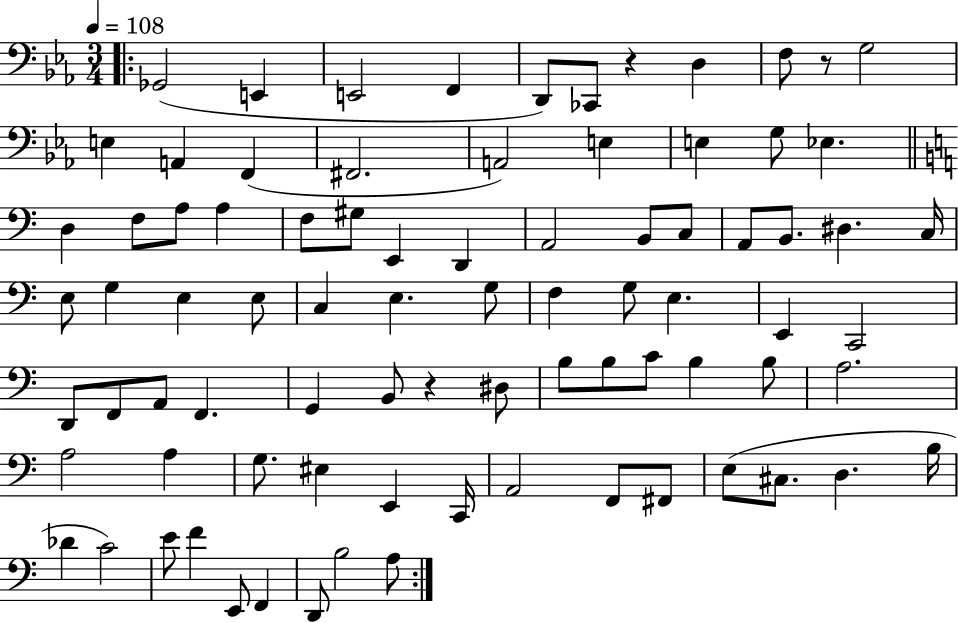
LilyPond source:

{
  \clef bass
  \numericTimeSignature
  \time 3/4
  \key ees \major
  \tempo 4 = 108
  \repeat volta 2 { \bar ".|:" ges,2( e,4 | e,2 f,4 | d,8) ces,8 r4 d4 | f8 r8 g2 | \break e4 a,4 f,4( | fis,2. | a,2) e4 | e4 g8 ees4. | \break \bar "||" \break \key c \major d4 f8 a8 a4 | f8 gis8 e,4 d,4 | a,2 b,8 c8 | a,8 b,8. dis4. c16 | \break e8 g4 e4 e8 | c4 e4. g8 | f4 g8 e4. | e,4 c,2 | \break d,8 f,8 a,8 f,4. | g,4 b,8 r4 dis8 | b8 b8 c'8 b4 b8 | a2. | \break a2 a4 | g8. eis4 e,4 c,16 | a,2 f,8 fis,8 | e8( cis8. d4. b16 | \break des'4 c'2) | e'8 f'4 e,8 f,4 | d,8 b2 a8 | }
}